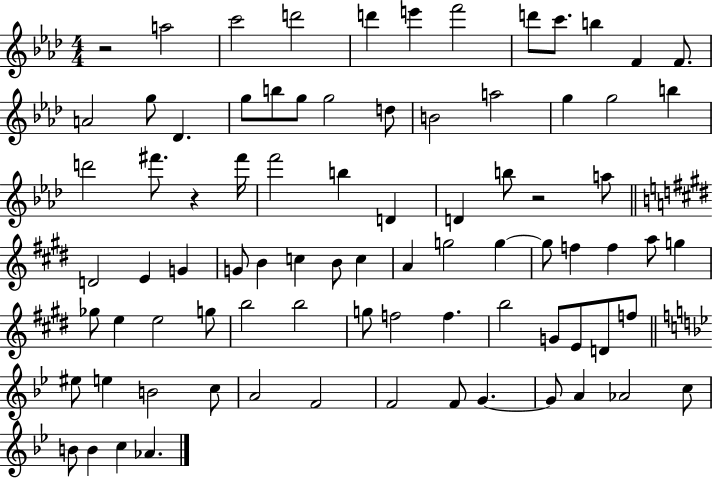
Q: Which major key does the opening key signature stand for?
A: Ab major